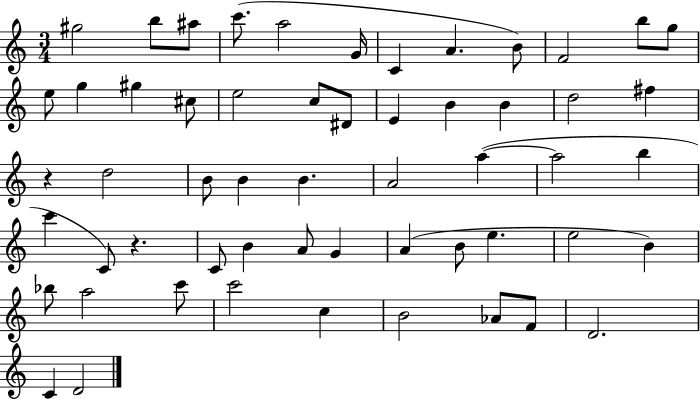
G#5/h B5/e A#5/e C6/e. A5/h G4/s C4/q A4/q. B4/e F4/h B5/e G5/e E5/e G5/q G#5/q C#5/e E5/h C5/e D#4/e E4/q B4/q B4/q D5/h F#5/q R/q D5/h B4/e B4/q B4/q. A4/h A5/q A5/h B5/q C6/q C4/e R/q. C4/e B4/q A4/e G4/q A4/q B4/e E5/q. E5/h B4/q Bb5/e A5/h C6/e C6/h C5/q B4/h Ab4/e F4/e D4/h. C4/q D4/h